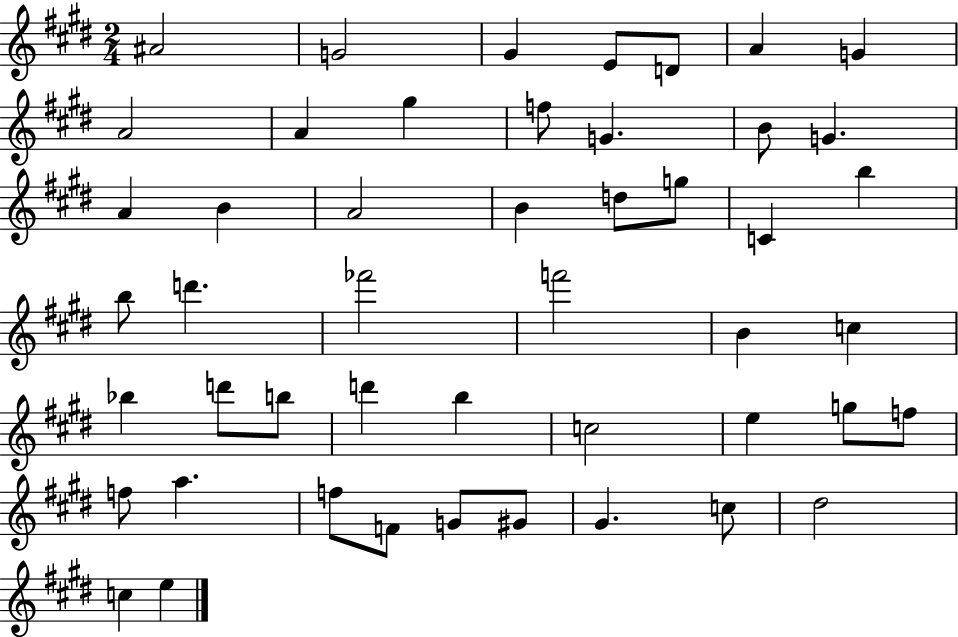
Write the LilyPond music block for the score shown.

{
  \clef treble
  \numericTimeSignature
  \time 2/4
  \key e \major
  ais'2 | g'2 | gis'4 e'8 d'8 | a'4 g'4 | \break a'2 | a'4 gis''4 | f''8 g'4. | b'8 g'4. | \break a'4 b'4 | a'2 | b'4 d''8 g''8 | c'4 b''4 | \break b''8 d'''4. | fes'''2 | f'''2 | b'4 c''4 | \break bes''4 d'''8 b''8 | d'''4 b''4 | c''2 | e''4 g''8 f''8 | \break f''8 a''4. | f''8 f'8 g'8 gis'8 | gis'4. c''8 | dis''2 | \break c''4 e''4 | \bar "|."
}